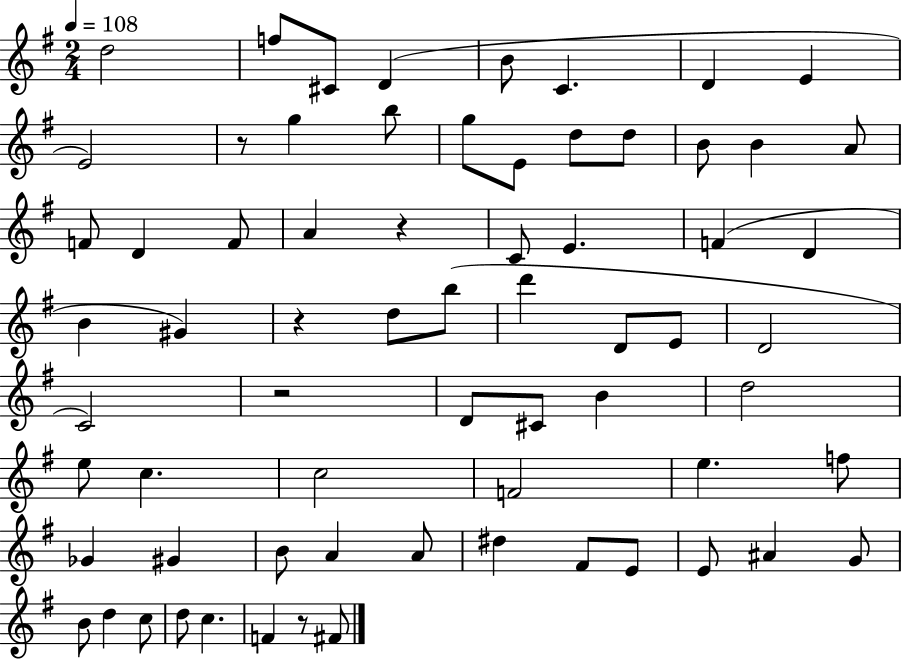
D5/h F5/e C#4/e D4/q B4/e C4/q. D4/q E4/q E4/h R/e G5/q B5/e G5/e E4/e D5/e D5/e B4/e B4/q A4/e F4/e D4/q F4/e A4/q R/q C4/e E4/q. F4/q D4/q B4/q G#4/q R/q D5/e B5/e D6/q D4/e E4/e D4/h C4/h R/h D4/e C#4/e B4/q D5/h E5/e C5/q. C5/h F4/h E5/q. F5/e Gb4/q G#4/q B4/e A4/q A4/e D#5/q F#4/e E4/e E4/e A#4/q G4/e B4/e D5/q C5/e D5/e C5/q. F4/q R/e F#4/e